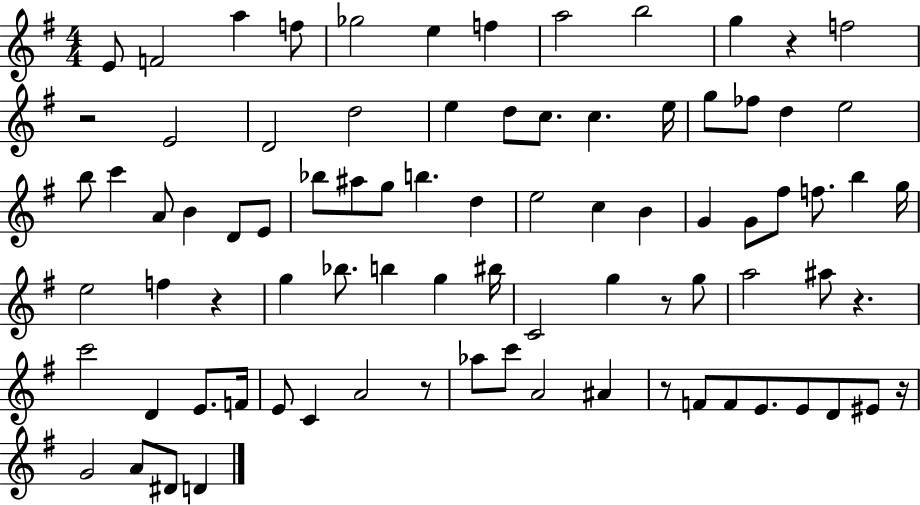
E4/e F4/h A5/q F5/e Gb5/h E5/q F5/q A5/h B5/h G5/q R/q F5/h R/h E4/h D4/h D5/h E5/q D5/e C5/e. C5/q. E5/s G5/e Fb5/e D5/q E5/h B5/e C6/q A4/e B4/q D4/e E4/e Bb5/e A#5/e G5/e B5/q. D5/q E5/h C5/q B4/q G4/q G4/e F#5/e F5/e. B5/q G5/s E5/h F5/q R/q G5/q Bb5/e. B5/q G5/q B#5/s C4/h G5/q R/e G5/e A5/h A#5/e R/q. C6/h D4/q E4/e. F4/s E4/e C4/q A4/h R/e Ab5/e C6/e A4/h A#4/q R/e F4/e F4/e E4/e. E4/e D4/e E#4/e R/s G4/h A4/e D#4/e D4/q